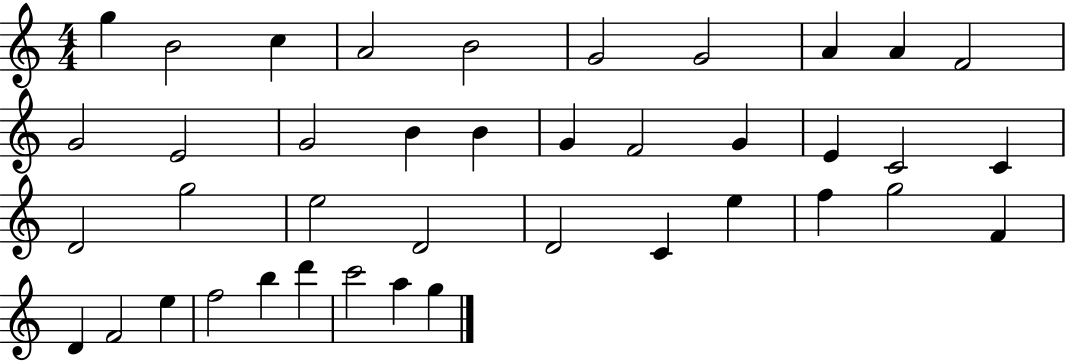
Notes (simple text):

G5/q B4/h C5/q A4/h B4/h G4/h G4/h A4/q A4/q F4/h G4/h E4/h G4/h B4/q B4/q G4/q F4/h G4/q E4/q C4/h C4/q D4/h G5/h E5/h D4/h D4/h C4/q E5/q F5/q G5/h F4/q D4/q F4/h E5/q F5/h B5/q D6/q C6/h A5/q G5/q